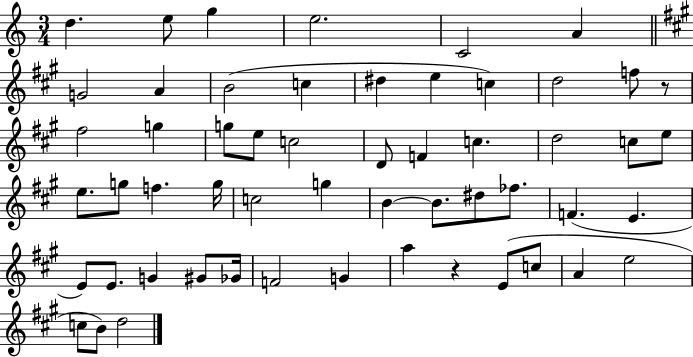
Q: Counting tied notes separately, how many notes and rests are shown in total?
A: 55